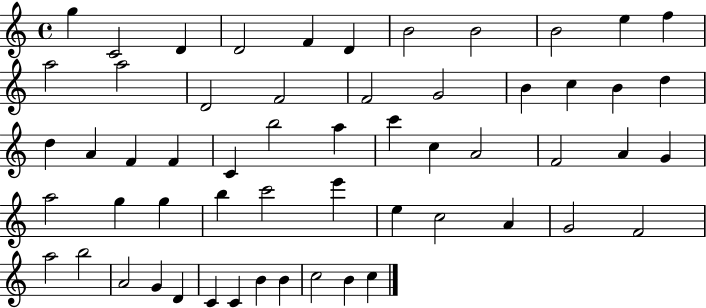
{
  \clef treble
  \time 4/4
  \defaultTimeSignature
  \key c \major
  g''4 c'2 d'4 | d'2 f'4 d'4 | b'2 b'2 | b'2 e''4 f''4 | \break a''2 a''2 | d'2 f'2 | f'2 g'2 | b'4 c''4 b'4 d''4 | \break d''4 a'4 f'4 f'4 | c'4 b''2 a''4 | c'''4 c''4 a'2 | f'2 a'4 g'4 | \break a''2 g''4 g''4 | b''4 c'''2 e'''4 | e''4 c''2 a'4 | g'2 f'2 | \break a''2 b''2 | a'2 g'4 d'4 | c'4 c'4 b'4 b'4 | c''2 b'4 c''4 | \break \bar "|."
}